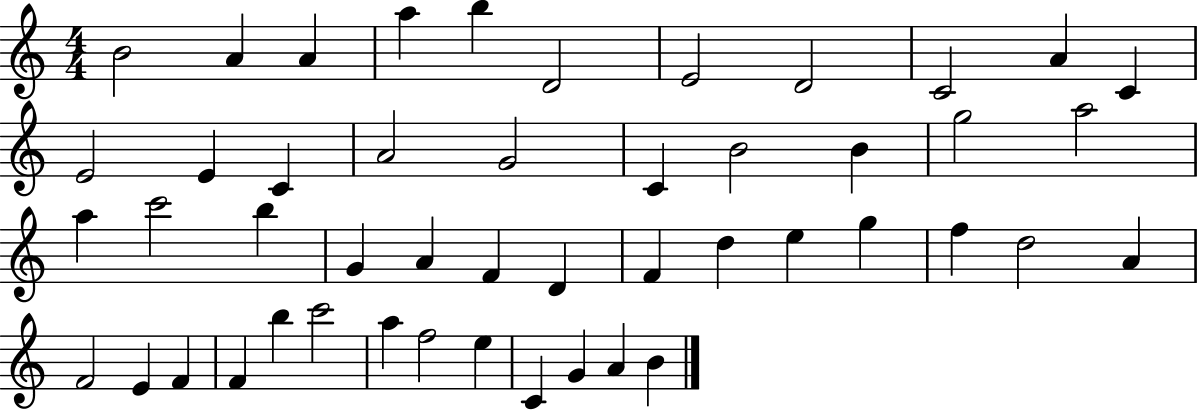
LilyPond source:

{
  \clef treble
  \numericTimeSignature
  \time 4/4
  \key c \major
  b'2 a'4 a'4 | a''4 b''4 d'2 | e'2 d'2 | c'2 a'4 c'4 | \break e'2 e'4 c'4 | a'2 g'2 | c'4 b'2 b'4 | g''2 a''2 | \break a''4 c'''2 b''4 | g'4 a'4 f'4 d'4 | f'4 d''4 e''4 g''4 | f''4 d''2 a'4 | \break f'2 e'4 f'4 | f'4 b''4 c'''2 | a''4 f''2 e''4 | c'4 g'4 a'4 b'4 | \break \bar "|."
}